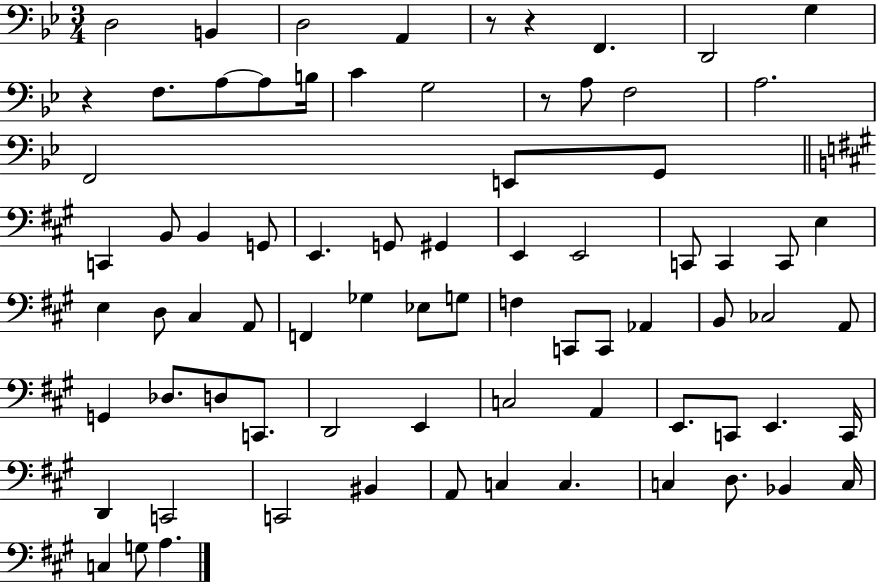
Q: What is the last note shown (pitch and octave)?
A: A3